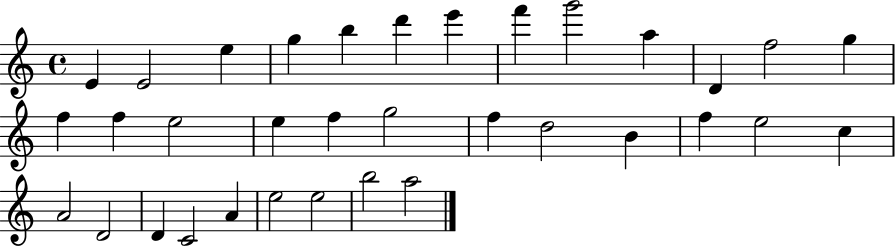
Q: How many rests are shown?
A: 0